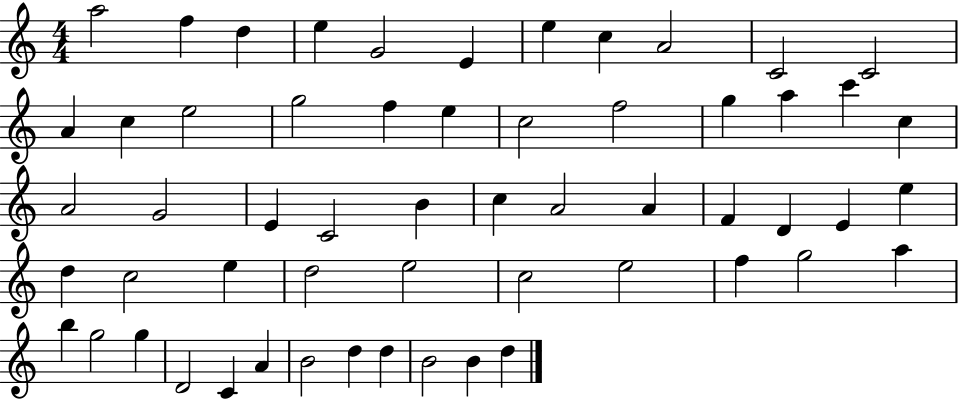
X:1
T:
M:4/4
L:1/8
K:C
a4 f2 d2 | e2 G4 E2 | e2 c2 A4 | C4 C4 |
A2 c2 e4 | g4 f2 e2 | c4 f4 | g2 a2 c'2 c2 |
A4 G4 | E2 C4 B2 | c2 A4 A2 | F2 D2 E2 e2 |
d2 c4 e2 | d4 e4 | c4 e4 | f2 g4 a2 |
b2 g4 g2 | D4 C2 A2 | B4 d2 d2 | B4 B2 d2 |]